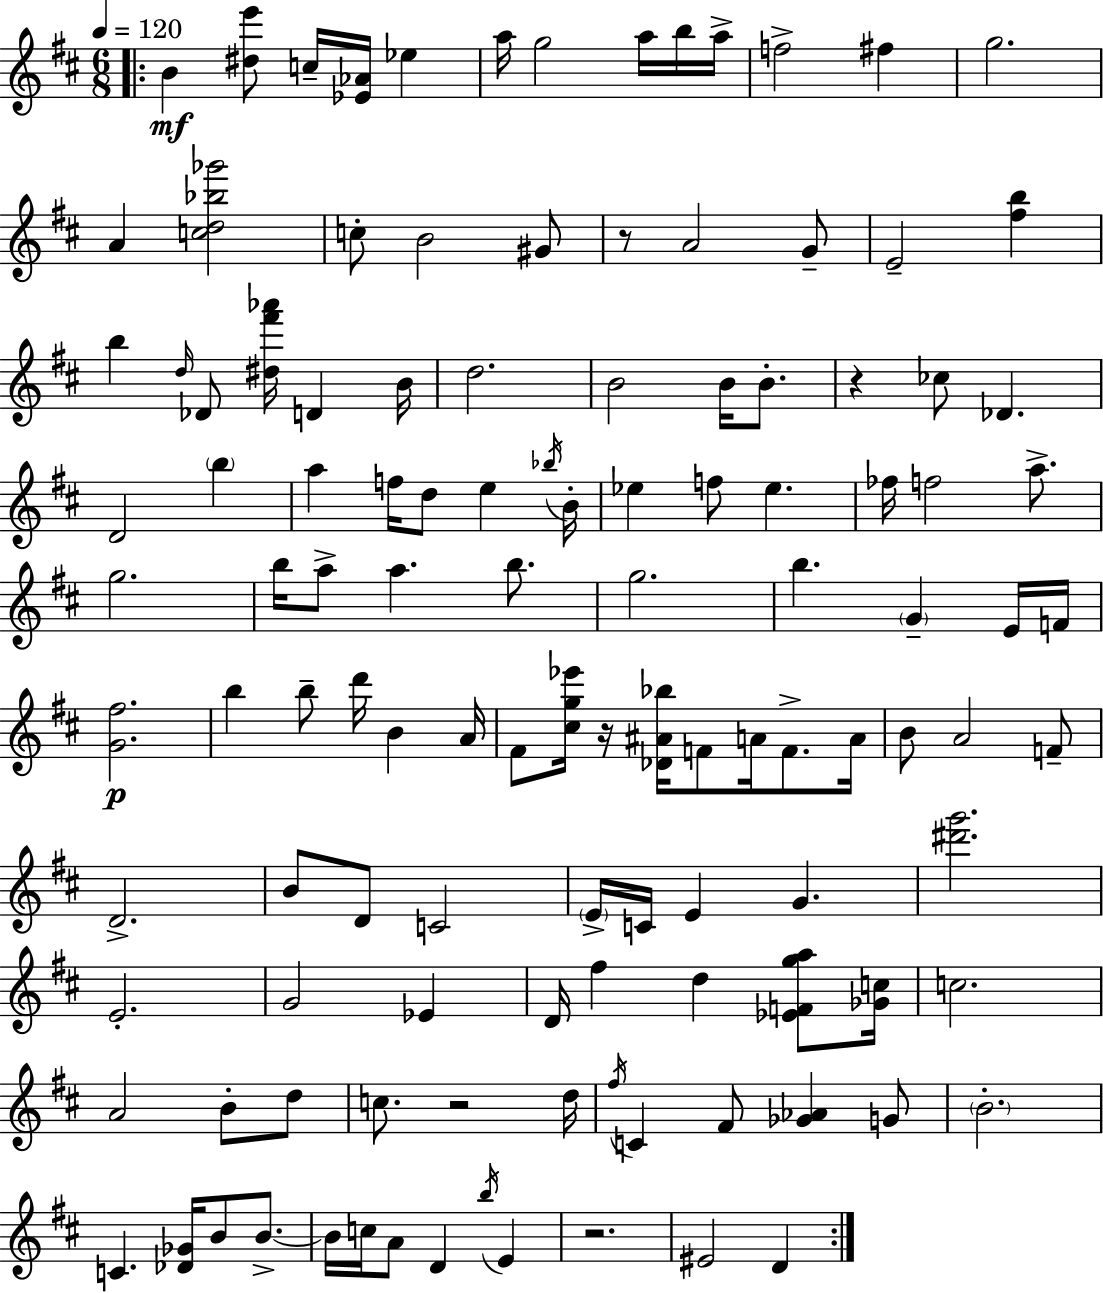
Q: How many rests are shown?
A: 5